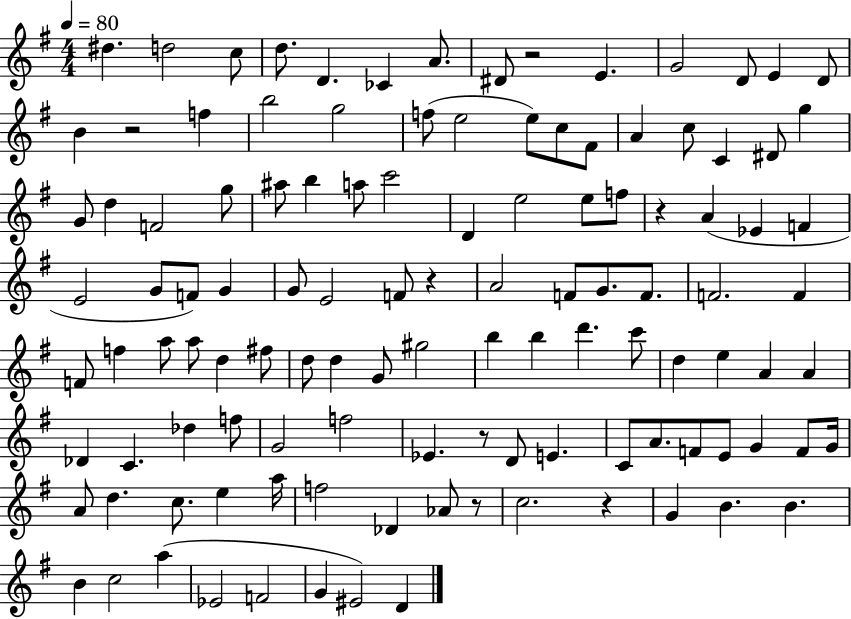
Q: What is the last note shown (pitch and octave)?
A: D4